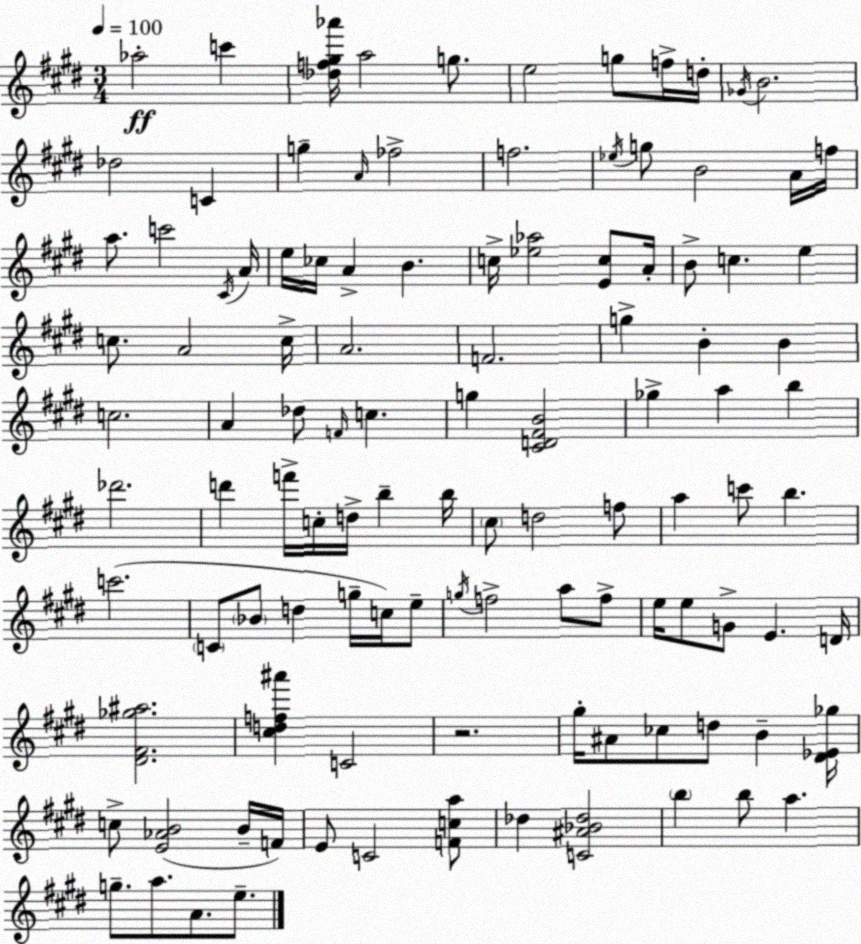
X:1
T:
M:3/4
L:1/8
Q:1/4=100
K:E
!ff!._a4 =c'2 | [_d=fg_a']/2 =a4 =g3/2 | e4 =g !accent!=f/2 .=d/2 | {/_G/2} B6 |
_d4 =C2 | !tenuto!=g2 {A/2} !accent!_f4 | =f6 | {/_e/2} =g B4 A/2 =f/2 |
a3/2 =c'4 {/^C/2} A/2 | e/2 _c/2 !accent!A2 B3 | !accent!=c/2 [_e_a]4 [=E=c] .=A/2 | !accent!B =c3 e2 |
=c3/2 A4 !accent!=c/2 | A6 | =F6 | !accent!=g2 .B2 B2 |
=c6 | A2 _d {=F/2} =c3 | =g2 [C=DFB]4 | !accent!_g2 a2 b2 |
_d'6 | =d'2 !accent!=f'/2 .=c/2 !accent!=d/2 !tenuto!b2 b/2 | c =d4 =f | a2 =c' b3 |
(=c'6 | =C _B =d2 !tenuto!=g/2 =c/2) !tenuto!e | {/=g/2} !accent!=f4 a !accent!=f | e/2 e !accent!=G E3 =D/2 |
[DF_g^a]6 | [c=d=f^a']2 =C4 | z6 | .g/2 ^A _c =d !tenuto!B2 [^D_E_g]/2 |
!accent!=c ([E_AB]4 !tenuto!B/2 =F/2) | E =C4 [=F=ca] | _d2 [=C^A_B_d]4 | b2 b a3 |
!tenuto!=g3/2 a3/2 A3/2 !tenuto!e3/2 |]